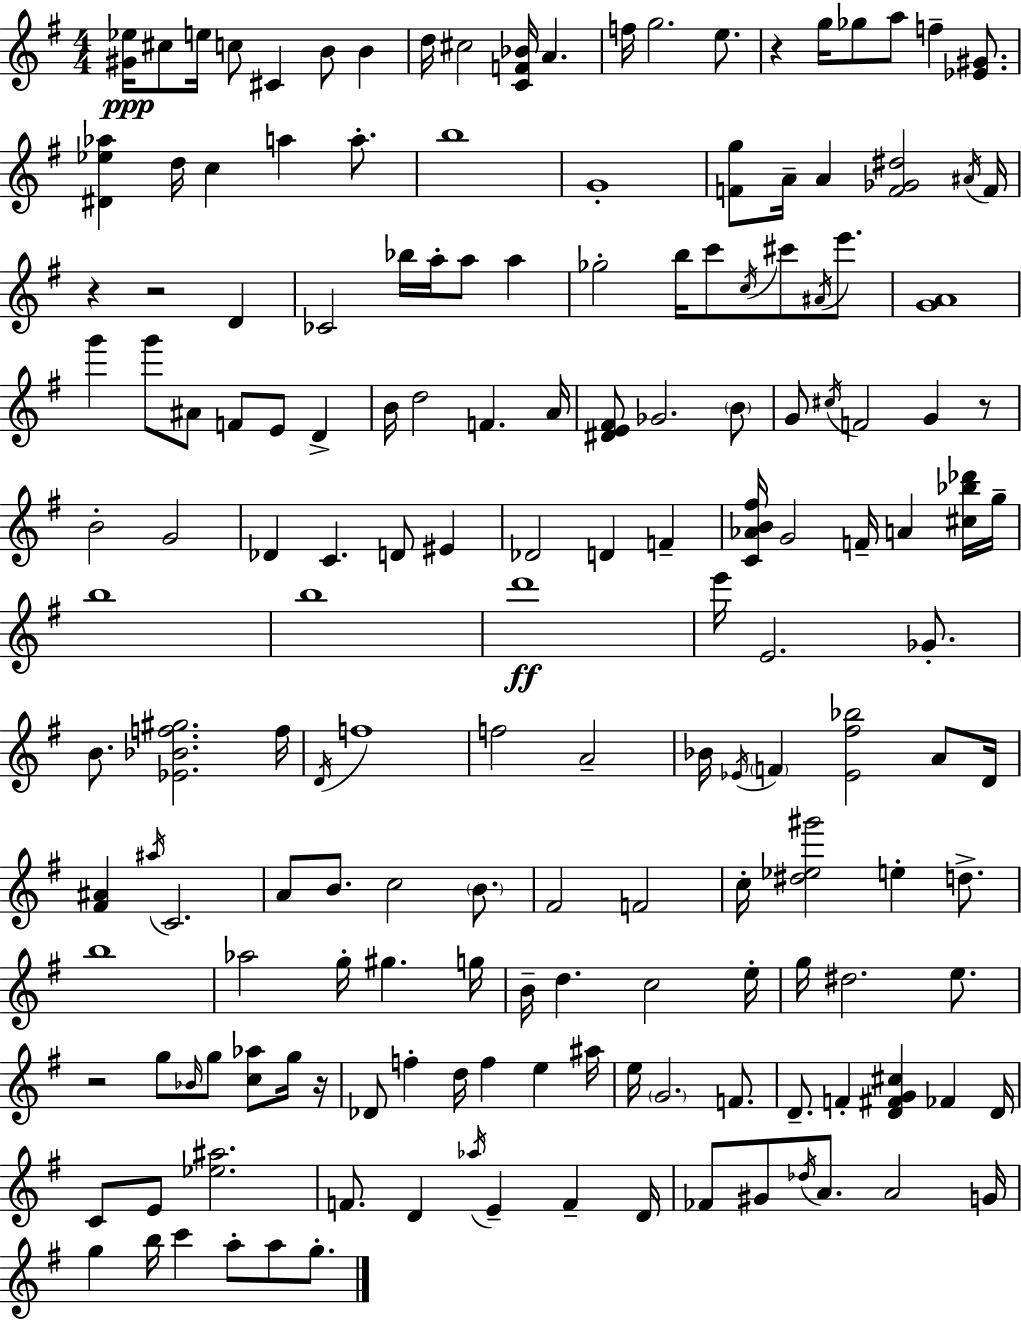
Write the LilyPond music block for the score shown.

{
  \clef treble
  \numericTimeSignature
  \time 4/4
  \key e \minor
  <gis' ees''>16\ppp cis''8 e''16 c''8 cis'4 b'8 b'4 | d''16 cis''2 <c' f' bes'>16 a'4. | f''16 g''2. e''8. | r4 g''16 ges''8 a''8 f''4-- <ees' gis'>8. | \break <dis' ees'' aes''>4 d''16 c''4 a''4 a''8.-. | b''1 | g'1-. | <f' g''>8 a'16-- a'4 <f' ges' dis''>2 \acciaccatura { ais'16 } f'16 | \break r4 r2 d'4 | ces'2 bes''16 a''16-. a''8 a''4 | ges''2-. b''16 c'''8 \acciaccatura { c''16 } cis'''8 \acciaccatura { ais'16 } e'''8. | <g' a'>1 | \break g'''4 g'''8 ais'8 f'8 e'8 d'4-> | b'16 d''2 f'4. a'16 | <dis' e' fis'>8 ges'2. \parenthesize b'8 | g'8 \acciaccatura { cis''16 } f'2 g'4 r8 | \break b'2-. g'2 | des'4 c'4. d'8 eis'4 | des'2 d'4 f'4-- | <c' aes' b' fis''>16 g'2 f'16-- a'4 <cis'' bes'' des'''>16 g''16-- | \break b''1 | b''1 | d'''1\ff | e'''16 e'2. ges'8.-. | \break b'8. <ees' bes' f'' gis''>2. f''16 | \acciaccatura { d'16 } f''1 | f''2 a'2-- | bes'16 \acciaccatura { ees'16 } \parenthesize f'4 <ees' fis'' bes''>2 a'8 d'16 | \break <fis' ais'>4 \acciaccatura { ais''16 } c'2. | a'8 b'8. c''2 \parenthesize b'8. | fis'2 f'2 | c''16-. <dis'' ees'' gis'''>2 e''4-. d''8.-> | \break b''1 | aes''2 g''16-. gis''4. g''16 | b'16-- d''4. c''2 e''16-. | g''16 dis''2. e''8. | \break r2 g''8 \grace { bes'16 } g''8 <c'' aes''>8 g''16 r16 | des'8 f''4-. d''16 f''4 e''4 ais''16 | e''16 \parenthesize g'2. f'8. | d'8.-- f'4-. <d' fis' g' cis''>4 fes'4 d'16 | \break c'8 e'8 <ees'' ais''>2. | f'8. d'4 \acciaccatura { aes''16 } e'4-- f'4-- d'16 | fes'8 gis'8 \acciaccatura { des''16 } a'8. a'2 g'16 | g''4 b''16 c'''4 a''8-. a''8 g''8.-. | \break \bar "|."
}